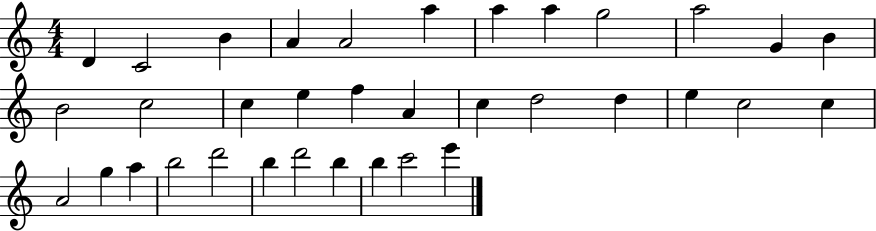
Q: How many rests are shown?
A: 0